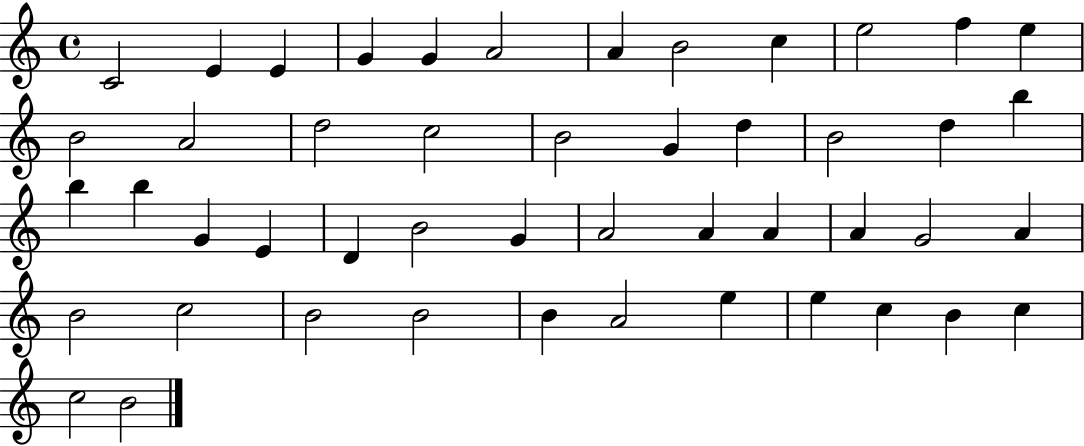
{
  \clef treble
  \time 4/4
  \defaultTimeSignature
  \key c \major
  c'2 e'4 e'4 | g'4 g'4 a'2 | a'4 b'2 c''4 | e''2 f''4 e''4 | \break b'2 a'2 | d''2 c''2 | b'2 g'4 d''4 | b'2 d''4 b''4 | \break b''4 b''4 g'4 e'4 | d'4 b'2 g'4 | a'2 a'4 a'4 | a'4 g'2 a'4 | \break b'2 c''2 | b'2 b'2 | b'4 a'2 e''4 | e''4 c''4 b'4 c''4 | \break c''2 b'2 | \bar "|."
}